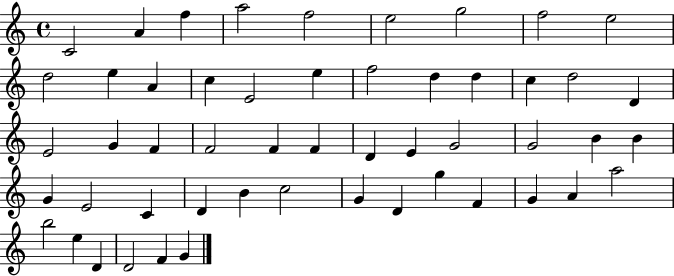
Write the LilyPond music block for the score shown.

{
  \clef treble
  \time 4/4
  \defaultTimeSignature
  \key c \major
  c'2 a'4 f''4 | a''2 f''2 | e''2 g''2 | f''2 e''2 | \break d''2 e''4 a'4 | c''4 e'2 e''4 | f''2 d''4 d''4 | c''4 d''2 d'4 | \break e'2 g'4 f'4 | f'2 f'4 f'4 | d'4 e'4 g'2 | g'2 b'4 b'4 | \break g'4 e'2 c'4 | d'4 b'4 c''2 | g'4 d'4 g''4 f'4 | g'4 a'4 a''2 | \break b''2 e''4 d'4 | d'2 f'4 g'4 | \bar "|."
}